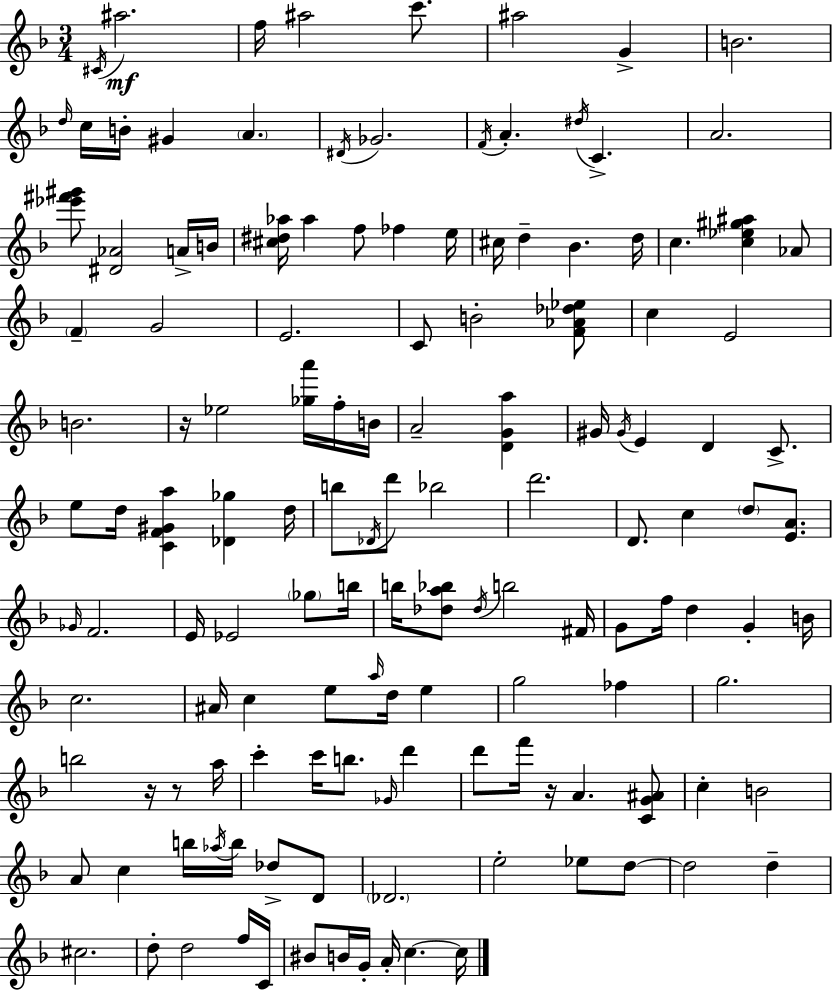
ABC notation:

X:1
T:
M:3/4
L:1/8
K:Dm
{/^C/2} !mf!^a6 | f/2 ^a4 c'3/2 | ^a4 !accent!G2 | =B6 |
{d/2} c/2 .=B/2 ^G2 A3 | {/^D/2} _G6 | {/F/2} .A3 {/^d/2} !accent!C3 | A6 |
[_e'^f'^g'] [^D_A]4 !accent!=A/2 =B/2 | [^c^d_a]/2 _a2 f _f2 e/2 | ^c/2 !tenuto!d2 B3 d/2 | c3 [c_e^g^a]2 _A |
!tenuto!F2 G4 | E6 | C .=B4 [F_A_d_e] | c2 E4 |
=B6 | z/2 _e4 [_ga']/2 .f/2 =B/2 | !tenuto!A4 [DGa]2 | ^G/2 {/^G/2} E2 D2 !accent!C3/2 |
e d/2 [CF^Ga]2 [_D_g]2 =d/2 | =b {/_D/2} =d' _b4 | d'6 | D3/2 c2 d [EA]3/2 |
{_G/2} F6 | E/2 _E4 _g =b/2 | =b/2 [_da_b] {/_d/2} =b4 ^F/2 | G f/2 d2 .G2 =B/2 |
c6 | ^A/2 c2 e {=a/2} d/2 e2 | g4 _f2 | g6 |
=b4 z/2 z a/2 | .c'2 c'/2 =b3/2 {_G/2} d'2 | d' f'/2 z/2 A3 [CG^A] | .c2 =B4 |
A c2 =b/2 {/_a/2} =b/2 !accent!_d =D | _D6 | .e4 _e d- | d4 !tenuto!d2 |
^c6 | .d d4 f/2 C/2 | ^B =B/2 .G/2 .A/2 c3- c/2 |]